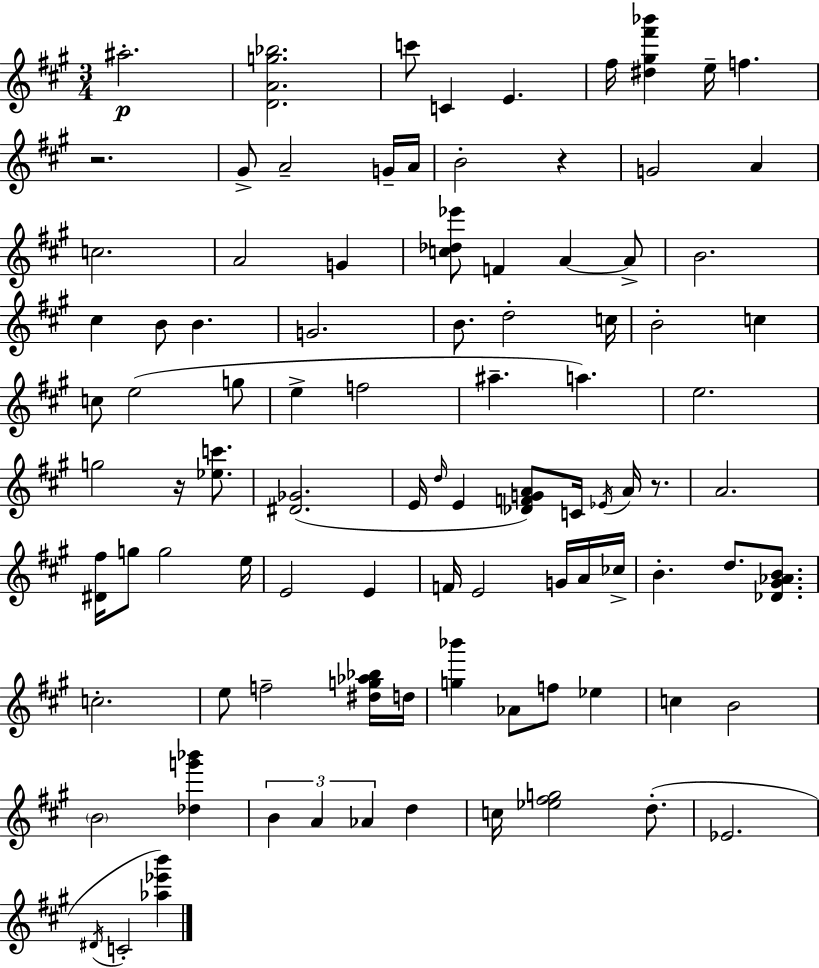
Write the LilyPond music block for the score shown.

{
  \clef treble
  \numericTimeSignature
  \time 3/4
  \key a \major
  ais''2.-.\p | <d' a' g'' bes''>2. | c'''8 c'4 e'4. | fis''16 <dis'' gis'' fis''' bes'''>4 e''16-- f''4. | \break r2. | gis'8-> a'2-- g'16-- a'16 | b'2-. r4 | g'2 a'4 | \break c''2. | a'2 g'4 | <c'' des'' ees'''>8 f'4 a'4~ a'8-> | b'2. | \break cis''4 b'8 b'4. | g'2. | b'8. d''2-. c''16 | b'2-. c''4 | \break c''8 e''2( g''8 | e''4-> f''2 | ais''4.-- a''4.) | e''2. | \break g''2 r16 <ees'' c'''>8. | <dis' ges'>2.( | e'16 \grace { d''16 } e'4 <des' f' g' a'>8) c'16 \acciaccatura { ees'16 } a'16 r8. | a'2. | \break <dis' fis''>16 g''8 g''2 e''16 | e'2 e'4 | f'16 e'2 g'16 a'16 ces''16-> | b'4.-. d''8. <des' gis' aes' b'>8. | \break c''2.-. | e''8 f''2-- <dis'' g'' aes'' bes''>16 d''16 | <g'' bes'''>4 aes'8 f''8 ees''4 | c''4 b'2 | \break \parenthesize b'2 <des'' g''' bes'''>4 | \tuplet 3/2 { b'4 a'4 aes'4 } d''4 | c''16 <ees'' fis'' g''>2 d''8.-.( | ees'2. | \break \acciaccatura { dis'16 } c'2-. <aes'' ees''' b'''>4) | \bar "|."
}